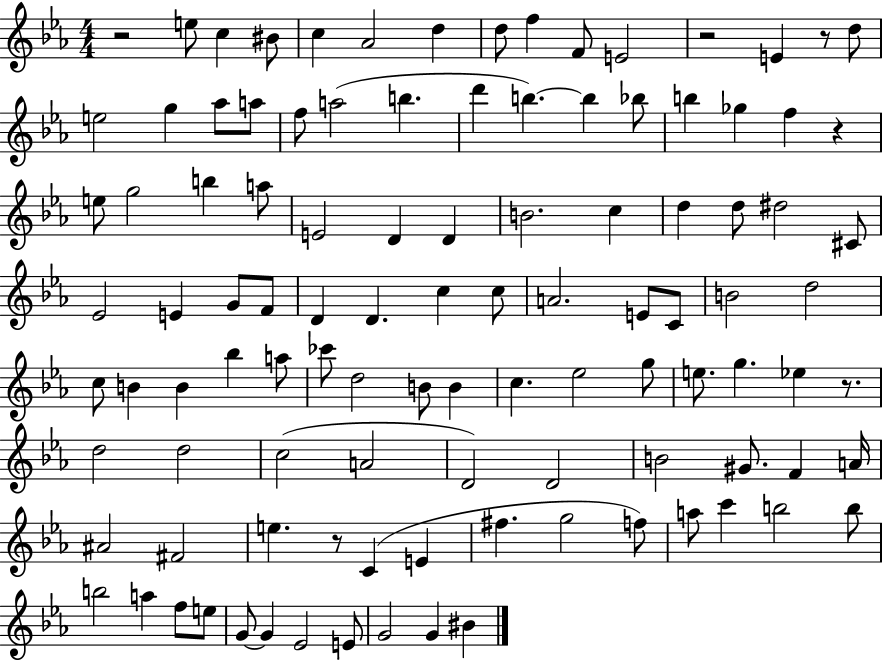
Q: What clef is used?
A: treble